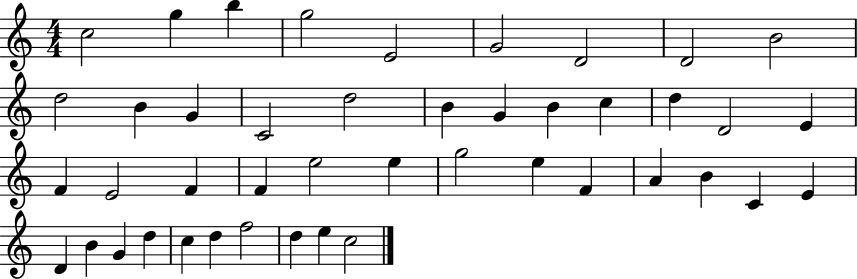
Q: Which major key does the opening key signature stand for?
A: C major